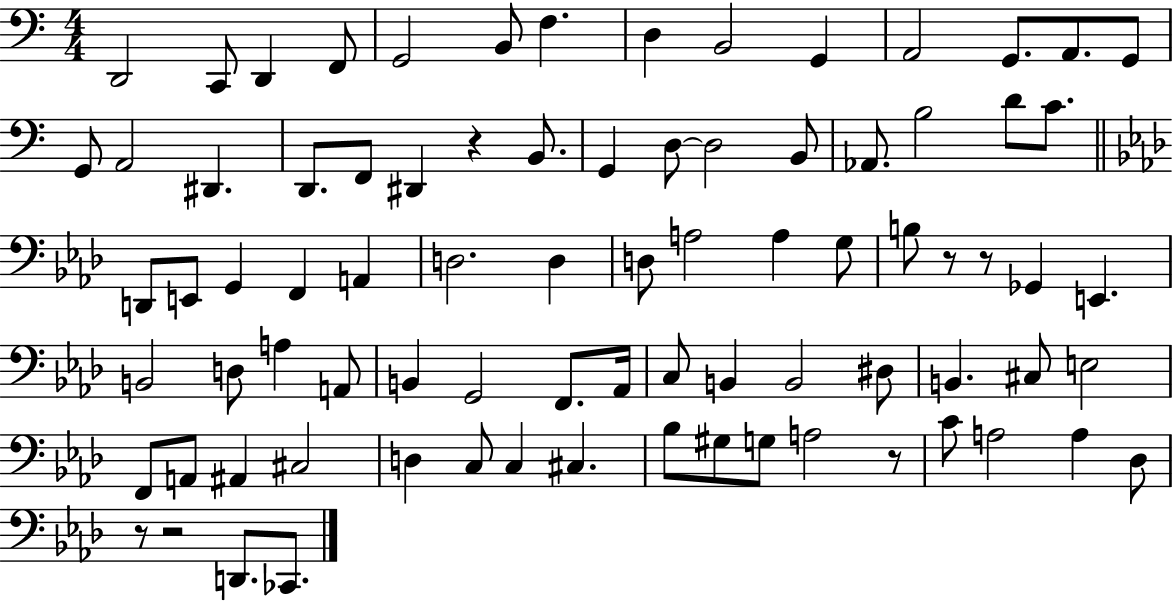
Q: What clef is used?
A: bass